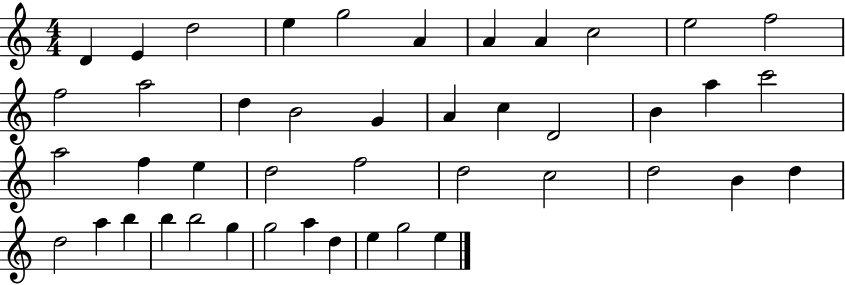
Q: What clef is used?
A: treble